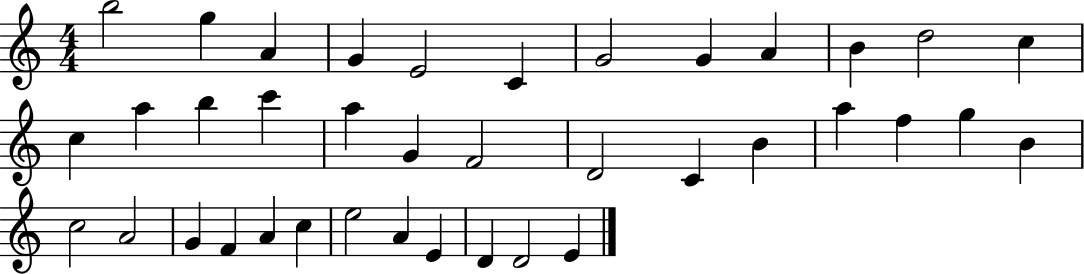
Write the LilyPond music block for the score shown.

{
  \clef treble
  \numericTimeSignature
  \time 4/4
  \key c \major
  b''2 g''4 a'4 | g'4 e'2 c'4 | g'2 g'4 a'4 | b'4 d''2 c''4 | \break c''4 a''4 b''4 c'''4 | a''4 g'4 f'2 | d'2 c'4 b'4 | a''4 f''4 g''4 b'4 | \break c''2 a'2 | g'4 f'4 a'4 c''4 | e''2 a'4 e'4 | d'4 d'2 e'4 | \break \bar "|."
}